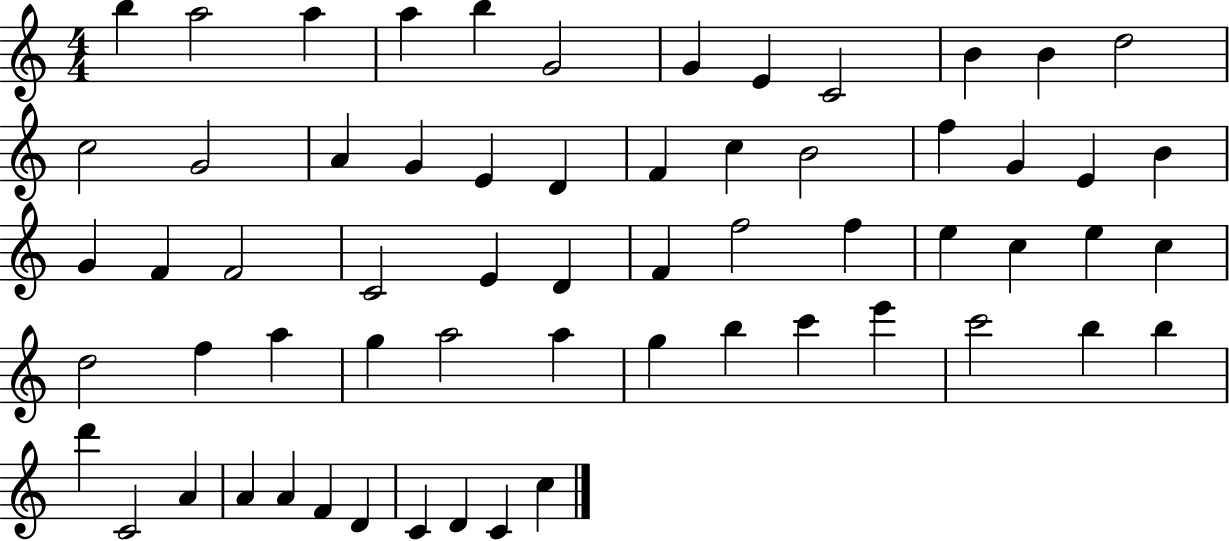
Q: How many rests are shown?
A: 0